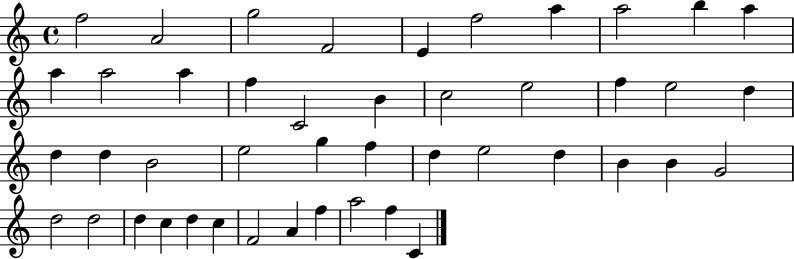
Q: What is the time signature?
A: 4/4